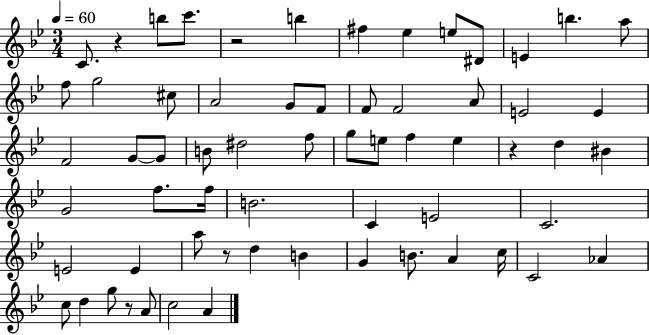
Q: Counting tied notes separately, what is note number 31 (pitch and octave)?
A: F5